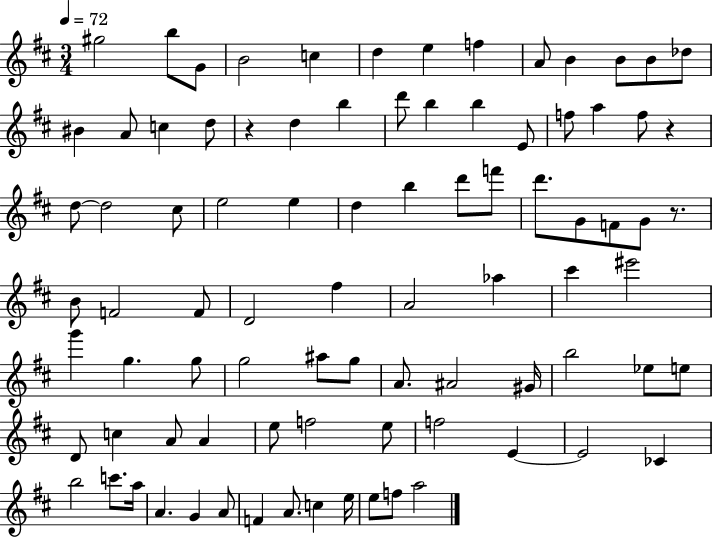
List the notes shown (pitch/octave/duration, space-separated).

G#5/h B5/e G4/e B4/h C5/q D5/q E5/q F5/q A4/e B4/q B4/e B4/e Db5/e B#4/q A4/e C5/q D5/e R/q D5/q B5/q D6/e B5/q B5/q E4/e F5/e A5/q F5/e R/q D5/e D5/h C#5/e E5/h E5/q D5/q B5/q D6/e F6/e D6/e. G4/e F4/e G4/e R/e. B4/e F4/h F4/e D4/h F#5/q A4/h Ab5/q C#6/q E#6/h G6/q G5/q. G5/e G5/h A#5/e G5/e A4/e. A#4/h G#4/s B5/h Eb5/e E5/e D4/e C5/q A4/e A4/q E5/e F5/h E5/e F5/h E4/q E4/h Cb4/q B5/h C6/e. A5/s A4/q. G4/q A4/e F4/q A4/e. C5/q E5/s E5/e F5/e A5/h